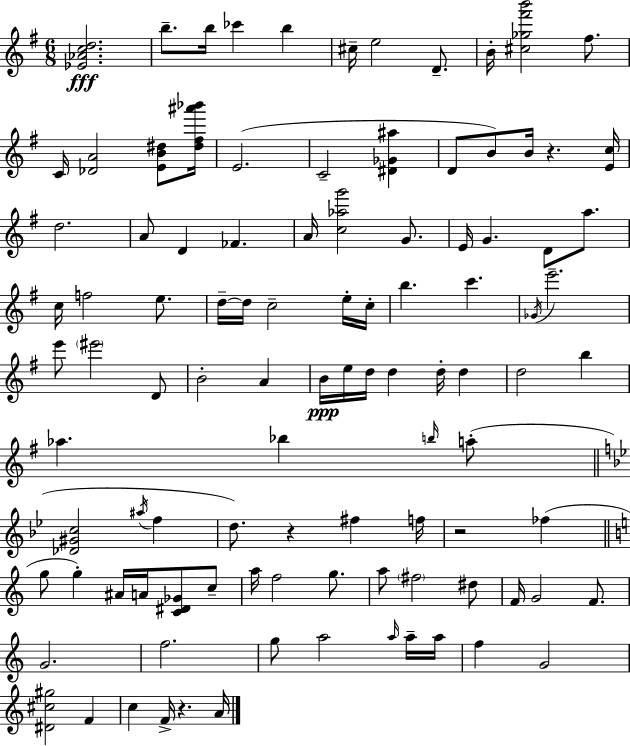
{
  \clef treble
  \numericTimeSignature
  \time 6/8
  \key g \major
  <ees' aes' c'' d''>2.\fff | b''8.-- b''16 ces'''4 b''4 | cis''16-- e''2 d'8.-- | b'16-. <cis'' ges'' fis''' b'''>2 fis''8. | \break c'16 <des' a'>2 <e' b' dis''>8 <dis'' fis'' ais''' bes'''>16 | e'2.( | c'2-- <dis' ges' ais''>4 | d'8 b'8) b'16 r4. <e' c''>16 | \break d''2. | a'8 d'4 fes'4. | a'16 <c'' aes'' g'''>2 g'8. | e'16 g'4. d'8 a''8. | \break c''16 f''2 e''8. | d''16--~ d''16 c''2-- e''16-. c''16-. | b''4. c'''4. | \acciaccatura { ges'16 } e'''2.-- | \break e'''8 \parenthesize eis'''2 d'8 | b'2-. a'4 | b'16\ppp e''16 d''16 d''4 d''16-. d''4 | d''2 b''4 | \break aes''4. bes''4 \grace { b''16 } a''8-.( | \bar "||" \break \key g \minor <des' gis' c''>2 \acciaccatura { ais''16 } f''4 | d''8.) r4 fis''4 f''16 | r2 fes''4( | \bar "||" \break \key a \minor g''8 g''4-.) ais'16 a'16 <c' dis' ges'>8 c''8-- | a''16 f''2 g''8. | a''8 \parenthesize fis''2 dis''8 | f'16 g'2 f'8. | \break g'2. | f''2. | g''8 a''2 \grace { a''16 } a''16-- a''16 | f''4 g'2 | \break <dis' cis'' gis''>2 f'4 | c''4 f'16-> r4. a'16 | \bar "|."
}